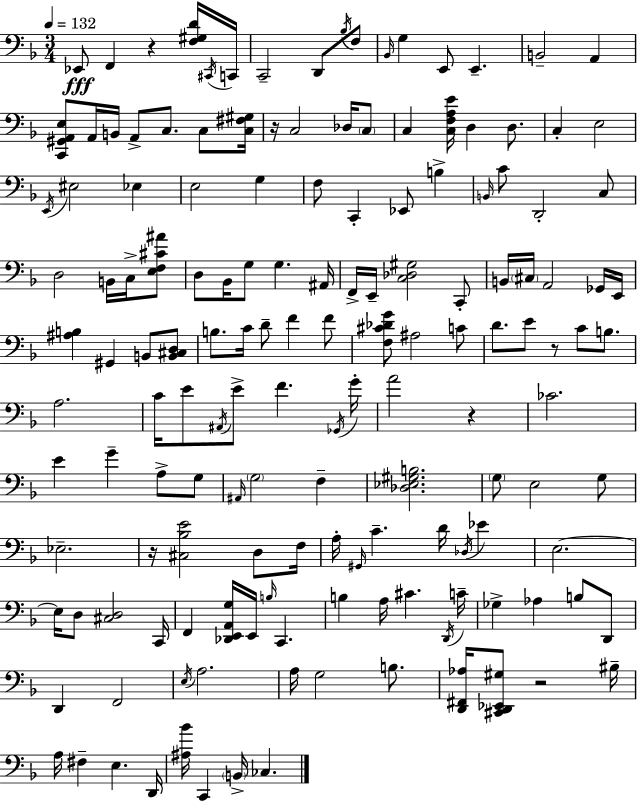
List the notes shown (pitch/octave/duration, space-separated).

Eb2/e F2/q R/q [F3,G#3,D4]/s {C#2/s} C2/s C2/h D2/e {Bb3/s} F3/e {Bb2/s} G3/q E2/e E2/q. B2/h A2/q [C2,G#2,A2,E3]/e A2/s B2/s A2/e C3/e. C3/e [C3,F#3,G#3]/s R/s C3/h Db3/s C3/e C3/q [C3,F3,A3,E4]/s D3/q D3/e. C3/q E3/h {E2/s} E#3/h Eb3/q E3/h G3/q F3/e C2/q Eb2/e B3/q {B2/s} C4/e D2/h C3/e D3/h B2/s C3/s [E3,F3,C#4,A#4]/e D3/e Bb2/s G3/e G3/q. A#2/s F2/s E2/s [C3,Db3,G#3]/h C2/e B2/s C#3/s A2/h Gb2/s E2/s [A#3,B3]/q G#2/q B2/e [B2,C#3,D3]/e B3/e. C4/s D4/e F4/q F4/e [F3,C#4,Db4,G4]/e A#3/h C4/e D4/e. E4/e R/e C4/e B3/e. A3/h. C4/s E4/e {A#2/s} E4/e F4/q. {Gb2/s} G4/s A4/h R/q Cb4/h. E4/q G4/q A3/e G3/e {A#2/s} G3/h F3/q [Db3,Eb3,G#3,B3]/h. G3/e E3/h G3/e Eb3/h. R/s [C#3,Bb3,E4]/h D3/e F3/s A3/s {G#2/s} C4/q. D4/s {Db3/s} Eb4/q E3/h. E3/s D3/e [C#3,D3]/h C2/s F2/q [Db2,E2,A2,G3]/s E2/s {B3/s} C2/q. B3/q A3/s C#4/q. {D2/s} C4/s Gb3/q Ab3/q B3/e D2/e D2/q F2/h {E3/s} A3/h. A3/s G3/h B3/e. [D2,F#2,Ab3]/s [C#2,D2,Eb2,G#3]/e R/h B#3/s A3/s F#3/q E3/q. D2/s [A#3,Bb4]/s C2/q B2/s Cb3/q.